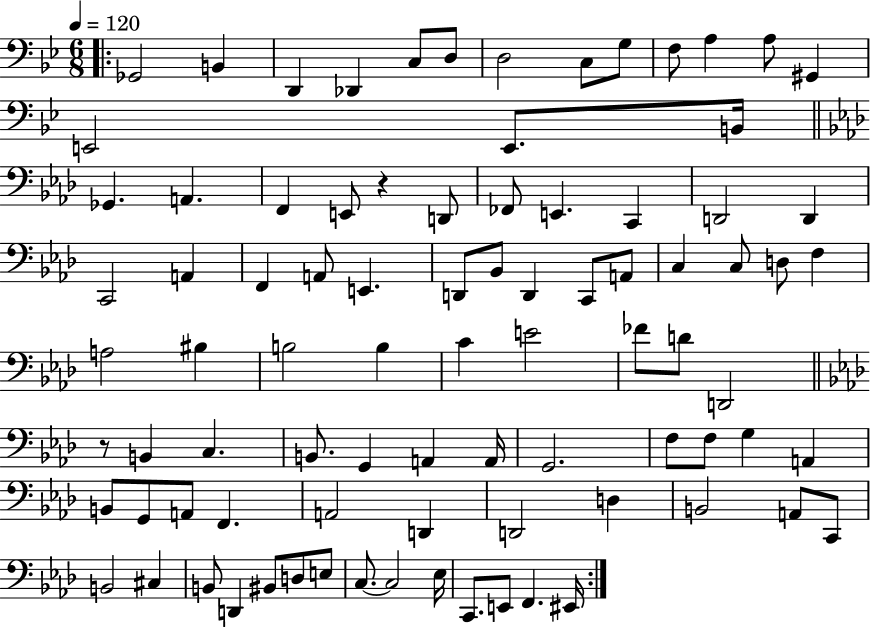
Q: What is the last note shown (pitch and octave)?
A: E#2